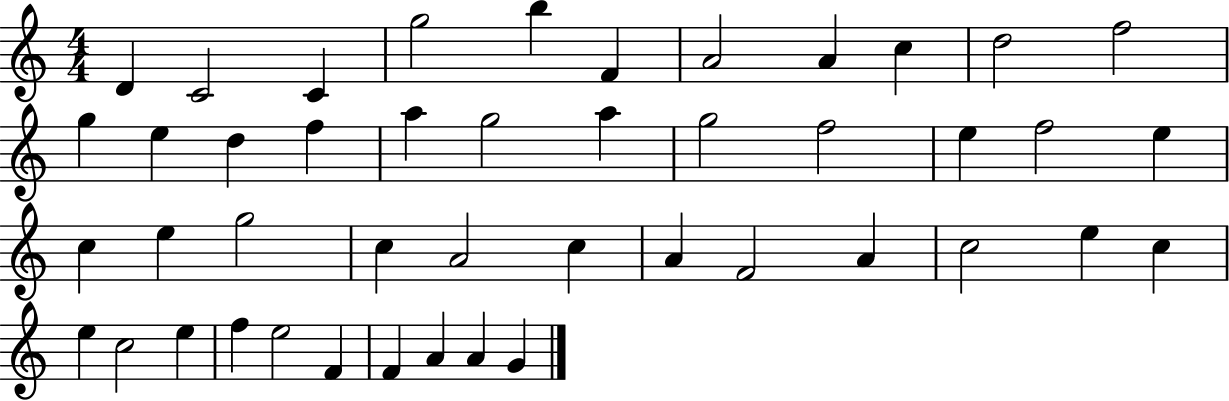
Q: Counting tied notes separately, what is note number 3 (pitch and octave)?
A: C4